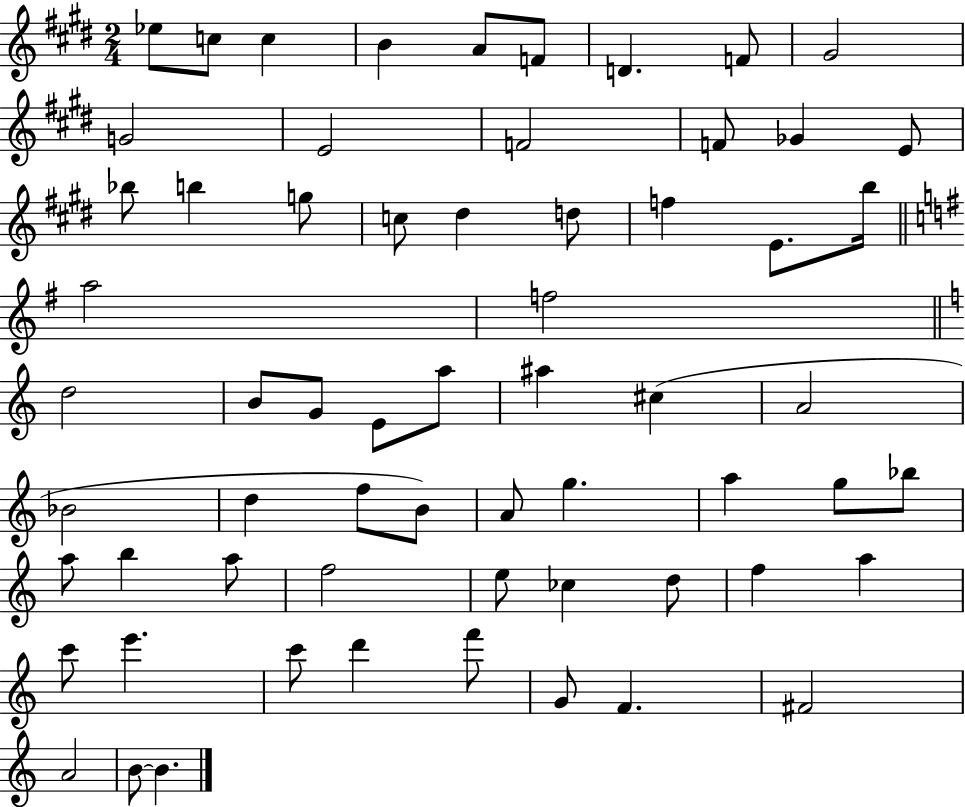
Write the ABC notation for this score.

X:1
T:
M:2/4
L:1/8
K:E
_e =c =c2 | B2 A =F | =D3 =F | G4 |
=G4 | E4 | =F4 | =F _G2 E |
_b =b2 =g | =c d2 =d | =f2 E3/2 b/2 ||
K:G
a4 | =f4 ||
K:Am
d4 | B G E a | ^a2 (^c2 | A4 |
_B4 | d2 f B) | A g3 | a2 g _b |
a b2 a | f4 | e _c2 d | f2 a2 |
c' e'3 | c' d'2 f' | G F3 | ^F4 |
A4 | B- B3 |]